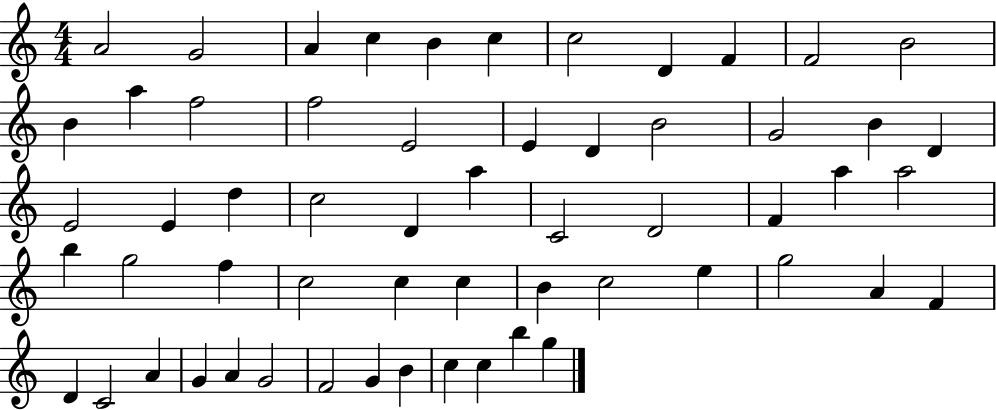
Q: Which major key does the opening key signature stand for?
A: C major